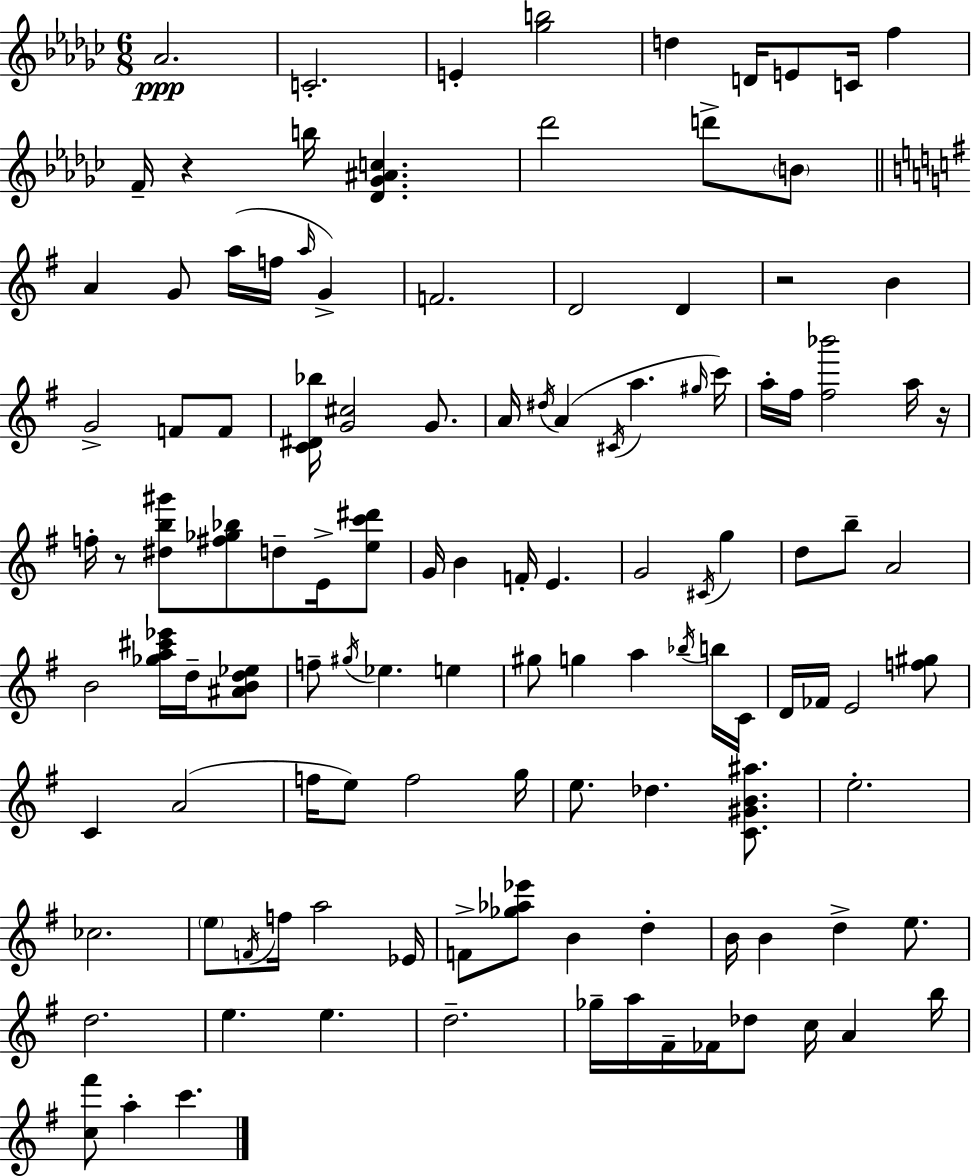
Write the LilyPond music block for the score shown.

{
  \clef treble
  \numericTimeSignature
  \time 6/8
  \key ees \minor
  aes'2.\ppp | c'2.-. | e'4-. <ges'' b''>2 | d''4 d'16 e'8 c'16 f''4 | \break f'16-- r4 b''16 <des' ges' ais' c''>4. | des'''2 d'''8-> \parenthesize b'8 | \bar "||" \break \key e \minor a'4 g'8 a''16( f''16 \grace { a''16 }) g'4-> | f'2. | d'2 d'4 | r2 b'4 | \break g'2-> f'8 f'8 | <c' dis' bes''>16 <g' cis''>2 g'8. | a'16 \acciaccatura { dis''16 } a'4( \acciaccatura { cis'16 } a''4. \grace { gis''16 } c'''16) | a''16-. fis''16 <fis'' bes'''>2 a''16 r16 | \break f''16-. r8 <dis'' b'' gis'''>8 <fis'' ges'' bes''>8 d''8-- e'16-> <e'' c''' dis'''>8 | g'16 b'4 f'16-. e'4. | g'2 \acciaccatura { cis'16 } g''4 | d''8 b''8-- a'2 | \break b'2 <ges'' a'' cis''' ees'''>16 d''16-- <ais' b' d'' ees''>8 | f''8-- \acciaccatura { gis''16 } ees''4. e''4 | gis''8 g''4 a''4 \acciaccatura { bes''16 } b''16 c'16 | d'16 fes'16 e'2 <f'' gis''>8 | \break c'4 a'2( | f''16 e''8) f''2 g''16 | e''8. des''4. <c' gis' b' ais''>8. | e''2.-. | \break ces''2. | \parenthesize e''8 \acciaccatura { f'16 } f''16 a''2 ees'16 | f'8-> <ges'' aes'' ees'''>8 b'4 d''4-. | b'16 b'4 d''4-> e''8. | \break d''2. | e''4. e''4. | d''2.-- | ges''16-- a''16 fis'16-- fes'16 des''8 c''16 a'4 b''16 | \break <c'' fis'''>8 a''4-. c'''4. | \bar "|."
}